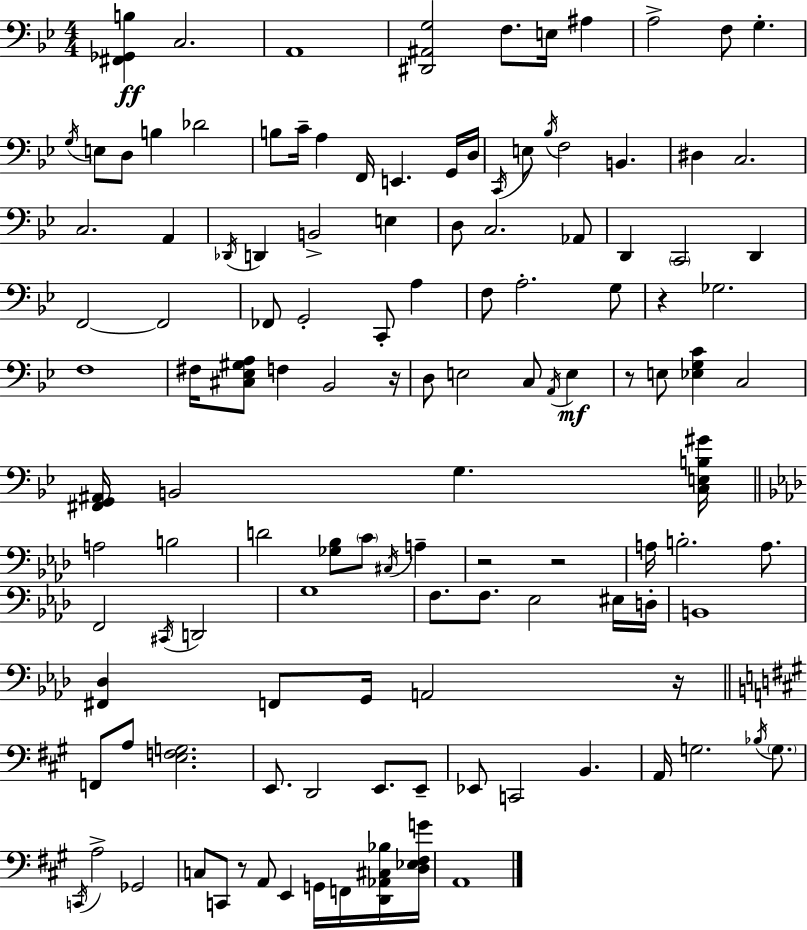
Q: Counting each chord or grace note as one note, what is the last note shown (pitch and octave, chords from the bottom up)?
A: A2